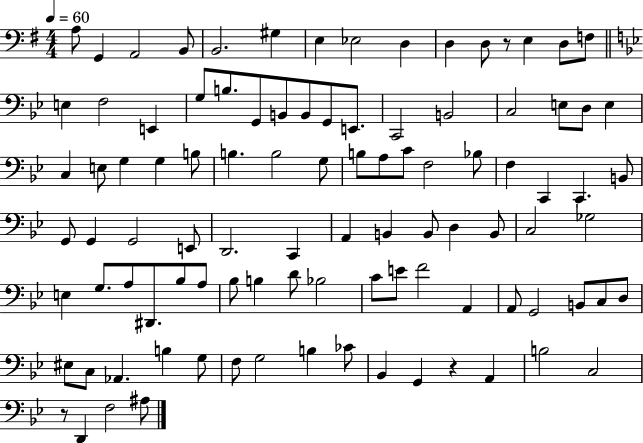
{
  \clef bass
  \numericTimeSignature
  \time 4/4
  \key g \major
  \tempo 4 = 60
  a8 g,4 a,2 b,8 | b,2. gis4 | e4 ees2 d4 | d4 d8 r8 e4 d8 f8 | \break \bar "||" \break \key g \minor e4 f2 e,4 | g8 b8. g,8 b,8 b,8 g,8 e,8. | c,2 b,2 | c2 e8 d8 e4 | \break c4 e8 g4 g4 b8 | b4. b2 g8 | b8 a8 c'8 f2 bes8 | f4 c,4 c,4. b,8 | \break g,8 g,4 g,2 e,8 | d,2. c,4 | a,4 b,4 b,8 d4 b,8 | c2 ges2 | \break e4 g8. a8 dis,8. bes8 a8 | bes8 b4 d'8 bes2 | c'8 e'8 f'2 a,4 | a,8 g,2 b,8 c8 d8 | \break eis8 c8 aes,4. b4 g8 | f8 g2 b4 ces'8 | bes,4 g,4 r4 a,4 | b2 c2 | \break r8 d,4 f2 ais8 | \bar "|."
}